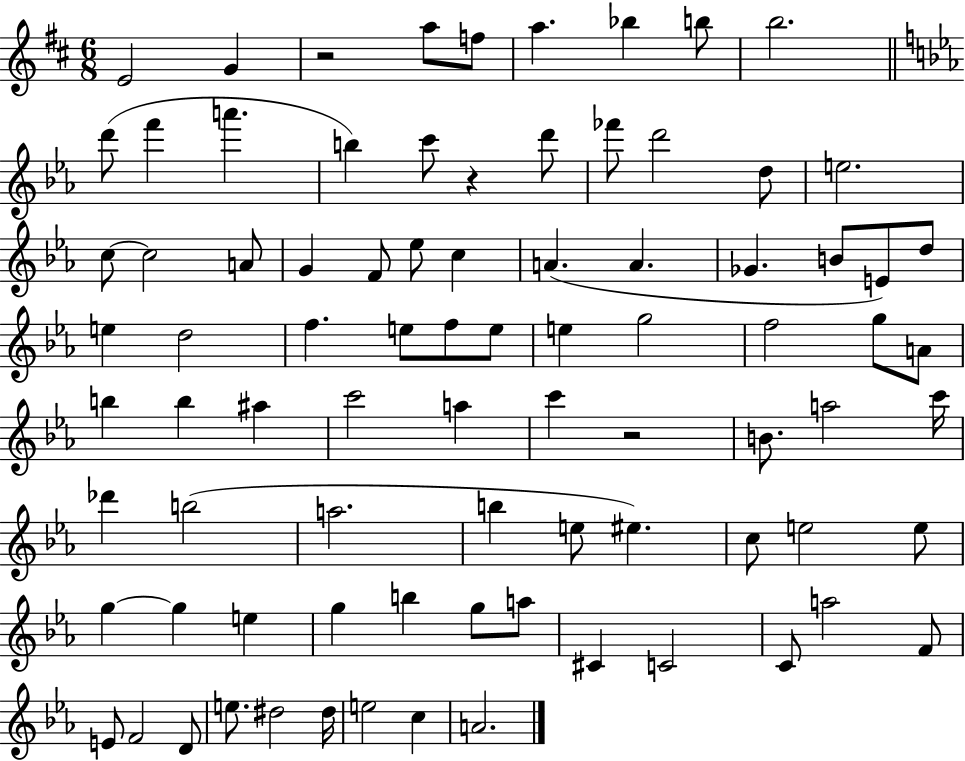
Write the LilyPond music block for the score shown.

{
  \clef treble
  \numericTimeSignature
  \time 6/8
  \key d \major
  e'2 g'4 | r2 a''8 f''8 | a''4. bes''4 b''8 | b''2. | \break \bar "||" \break \key c \minor d'''8( f'''4 a'''4. | b''4) c'''8 r4 d'''8 | fes'''8 d'''2 d''8 | e''2. | \break c''8~ c''2 a'8 | g'4 f'8 ees''8 c''4 | a'4.( a'4. | ges'4. b'8 e'8) d''8 | \break e''4 d''2 | f''4. e''8 f''8 e''8 | e''4 g''2 | f''2 g''8 a'8 | \break b''4 b''4 ais''4 | c'''2 a''4 | c'''4 r2 | b'8. a''2 c'''16 | \break des'''4 b''2( | a''2. | b''4 e''8 eis''4.) | c''8 e''2 e''8 | \break g''4~ g''4 e''4 | g''4 b''4 g''8 a''8 | cis'4 c'2 | c'8 a''2 f'8 | \break e'8 f'2 d'8 | e''8. dis''2 dis''16 | e''2 c''4 | a'2. | \break \bar "|."
}